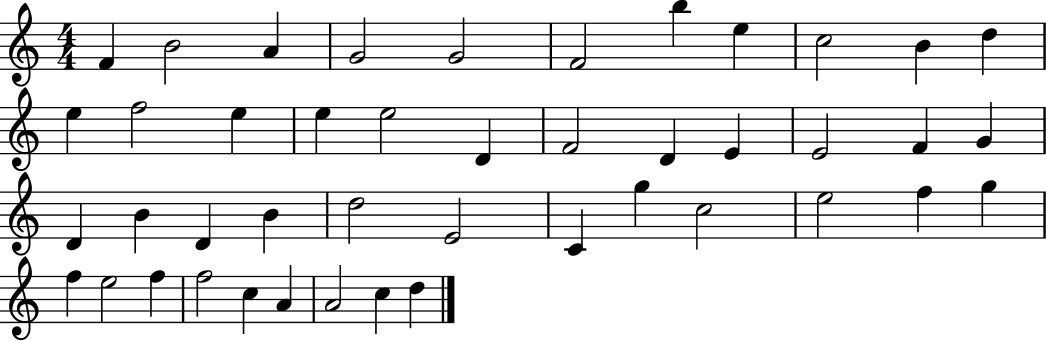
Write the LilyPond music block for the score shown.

{
  \clef treble
  \numericTimeSignature
  \time 4/4
  \key c \major
  f'4 b'2 a'4 | g'2 g'2 | f'2 b''4 e''4 | c''2 b'4 d''4 | \break e''4 f''2 e''4 | e''4 e''2 d'4 | f'2 d'4 e'4 | e'2 f'4 g'4 | \break d'4 b'4 d'4 b'4 | d''2 e'2 | c'4 g''4 c''2 | e''2 f''4 g''4 | \break f''4 e''2 f''4 | f''2 c''4 a'4 | a'2 c''4 d''4 | \bar "|."
}